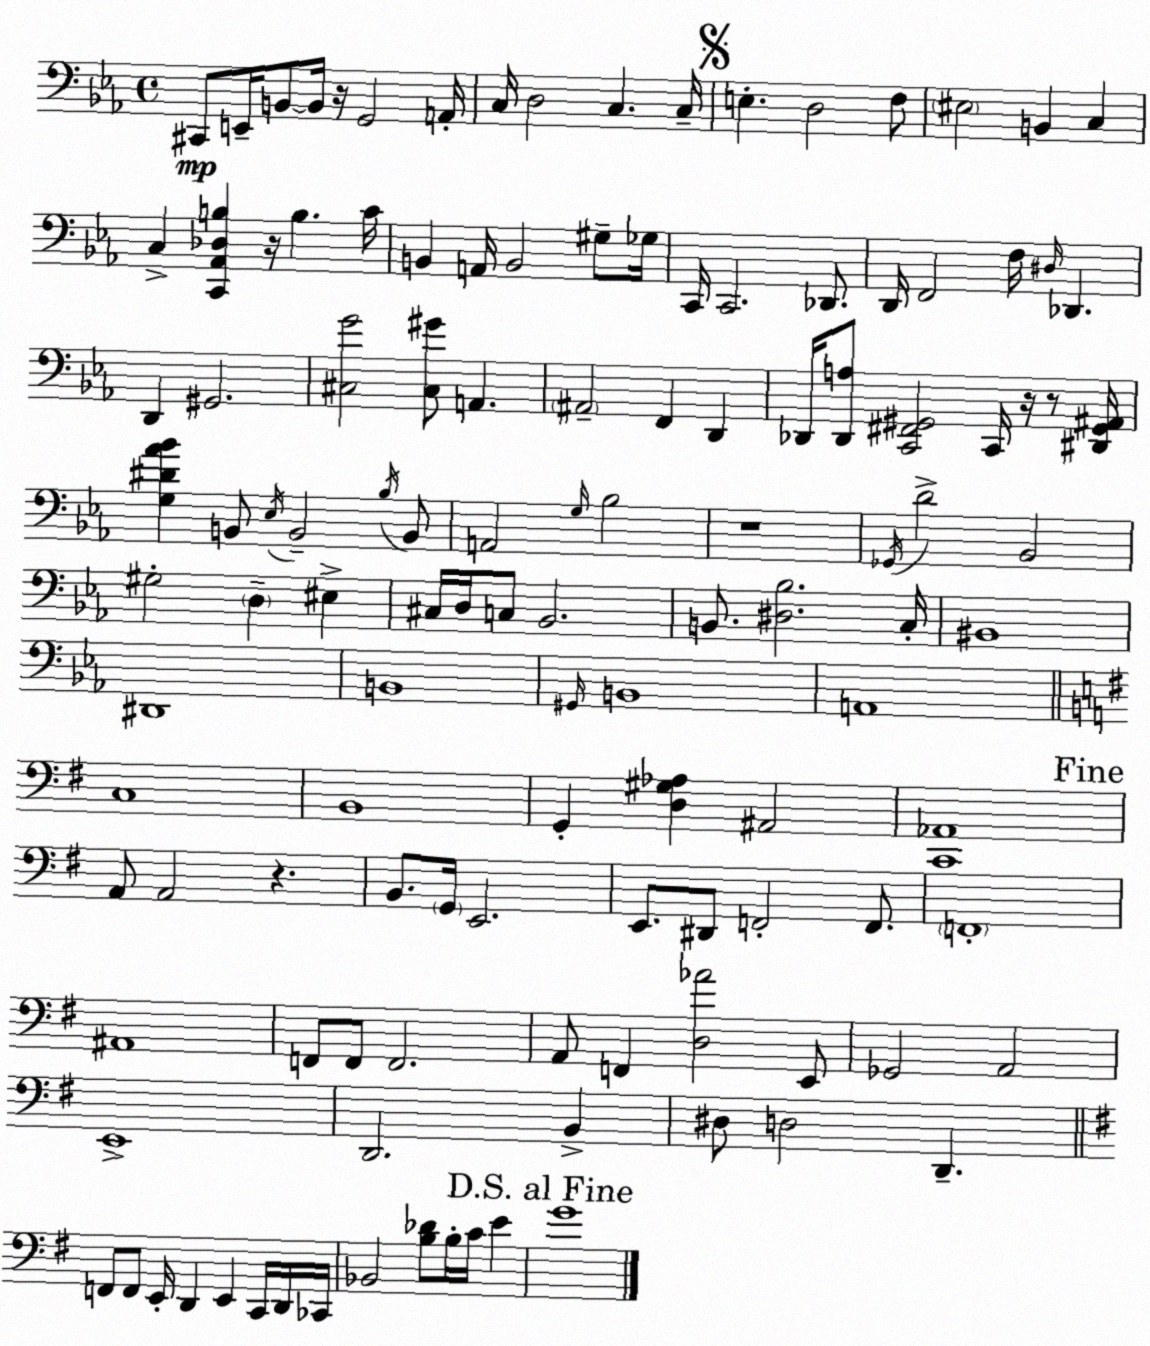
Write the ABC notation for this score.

X:1
T:
M:C
L:1/8
K:Cm clef=bass
!mp!^C,, !tenuto!=E,,/2 =B,,- =B,,/2 z/2 G,,4 .=A,,/2 | C,/2 D,4 C,3 !tenuto!C,/2 !segno!| .=E,3 D,4 F, | ^E,4 =B,,2 C,2 |
!accent!C,2 [C,,A,,_D,=B,]2 z/2 =B,3 C/2 | =B,,2 =A,,/2 =B,,4 !tenuto!^G, _G,/2 | C,,/2 C,,6 _D,,3/2 | D,,/2 F,,4 F,/2 {^D,/2} _D,,3 |
D,,2 ^G,,6 | [^C,G]4 [^C,^G] =A,,3 | !tenuto!^A,,4 F,,2 D,,2 | _D,,/2 [_D,,=A,] [C,,^F,,^G,,]4 C,,/2 z/2 z [^D,,^G,,^A,,]/2 |
[G,^DAB]2 =B,, {/E,/2} !tenuto!=B,,4 {/_B,/2} =B,, | =A,,4 {G,/2} B,4 | z8 | {/_G,,/2} !accent!D4 B,,4 |
.^G,4 !tenuto!D,2 !accent!^E,2 | ^C,/2 D,/2 =C, B,,6 | =B,,3/2 [^D,_B,]6 .C,/2 | ^B,,8 |
^D,,8 | =B,,8 | {^G,,/2} =B,,8 | =A,,8 ||
K:G clef=bass
C,8 | B,,8 | .G,,2 [D,^G,_A,]2 ^A,,4 | [C,,_A,,]8 "^Fine"|
A,, A,,4 z3 | B,,3/2 G,,/2 E,,6 | E,,3/2 ^D,, .=F,,4 =F,,3/2 | .=F,,8 |
^A,,8 | =F,, =F,, =F,,6 | A,, =F,,2 [D,_A]4 E,, | _G,,4 A,,4 |
!accent!E,,8 | D,,6 !accent!B,,2 | ^D, =D,4 !tenuto!=D,,3 ||
K:G clef=bass
=F,, =F,, .E,,/2 D,,2 E,,2 C,,/2 D,,/2 _C,,/2 | _B,,4 [=B,_D] .=B,/2 C/2 E2 | G8 "^D.S. al Fine"|]